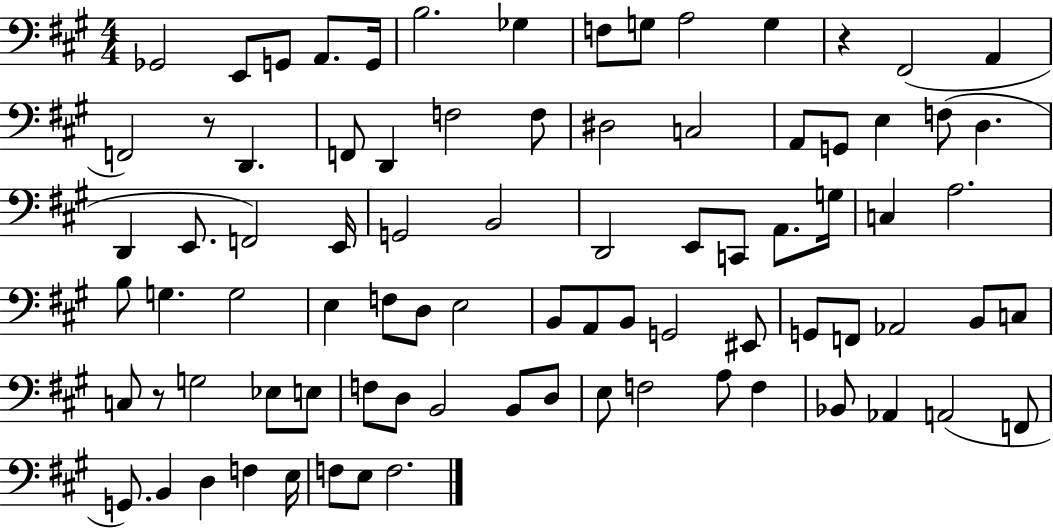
Gb2/h E2/e G2/e A2/e. G2/s B3/h. Gb3/q F3/e G3/e A3/h G3/q R/q F#2/h A2/q F2/h R/e D2/q. F2/e D2/q F3/h F3/e D#3/h C3/h A2/e G2/e E3/q F3/e D3/q. D2/q E2/e. F2/h E2/s G2/h B2/h D2/h E2/e C2/e A2/e. G3/s C3/q A3/h. B3/e G3/q. G3/h E3/q F3/e D3/e E3/h B2/e A2/e B2/e G2/h E#2/e G2/e F2/e Ab2/h B2/e C3/e C3/e R/e G3/h Eb3/e E3/e F3/e D3/e B2/h B2/e D3/e E3/e F3/h A3/e F3/q Bb2/e Ab2/q A2/h F2/e G2/e. B2/q D3/q F3/q E3/s F3/e E3/e F3/h.